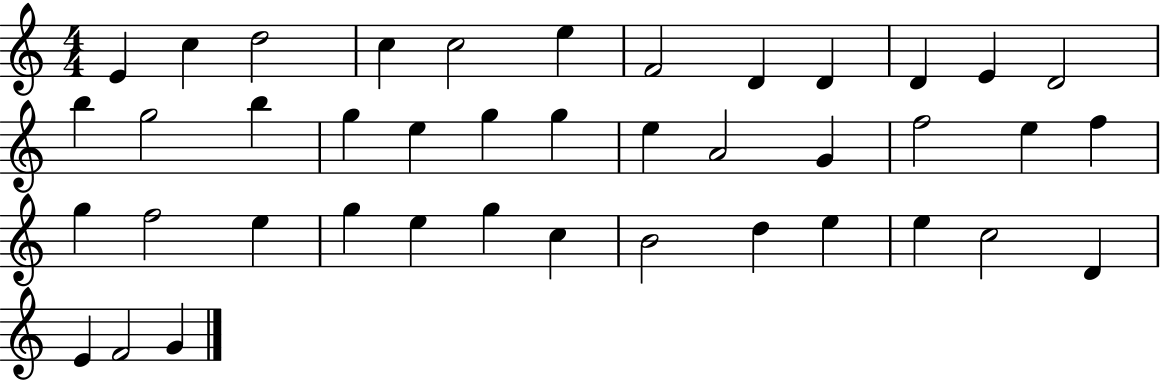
X:1
T:
M:4/4
L:1/8
K:C
E2 c2 d4 | c2 c4 e2 | F4 D2 D2 | D2 E2 D4 |
b2 g4 b2 | g2 e2 g2 g2 | e2 A4 G2 | f4 e2 f2 |
g2 f4 e2 | g2 e2 g2 c2 | B4 d2 e2 | e2 c4 D2 |
E2 F4 G2 |]